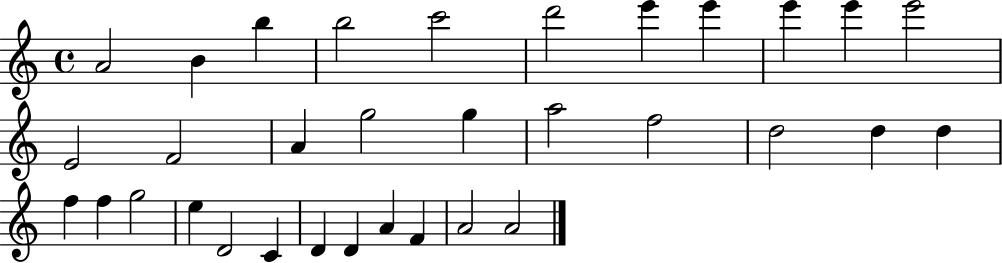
A4/h B4/q B5/q B5/h C6/h D6/h E6/q E6/q E6/q E6/q E6/h E4/h F4/h A4/q G5/h G5/q A5/h F5/h D5/h D5/q D5/q F5/q F5/q G5/h E5/q D4/h C4/q D4/q D4/q A4/q F4/q A4/h A4/h